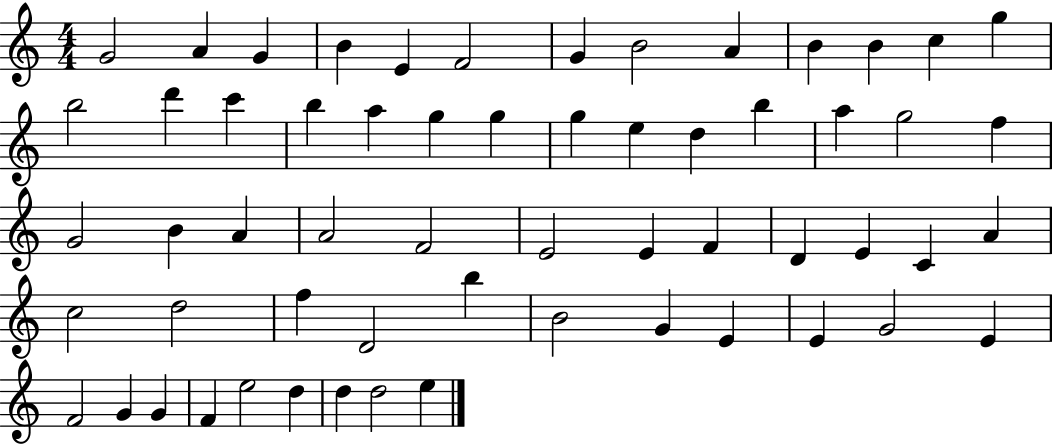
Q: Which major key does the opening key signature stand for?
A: C major